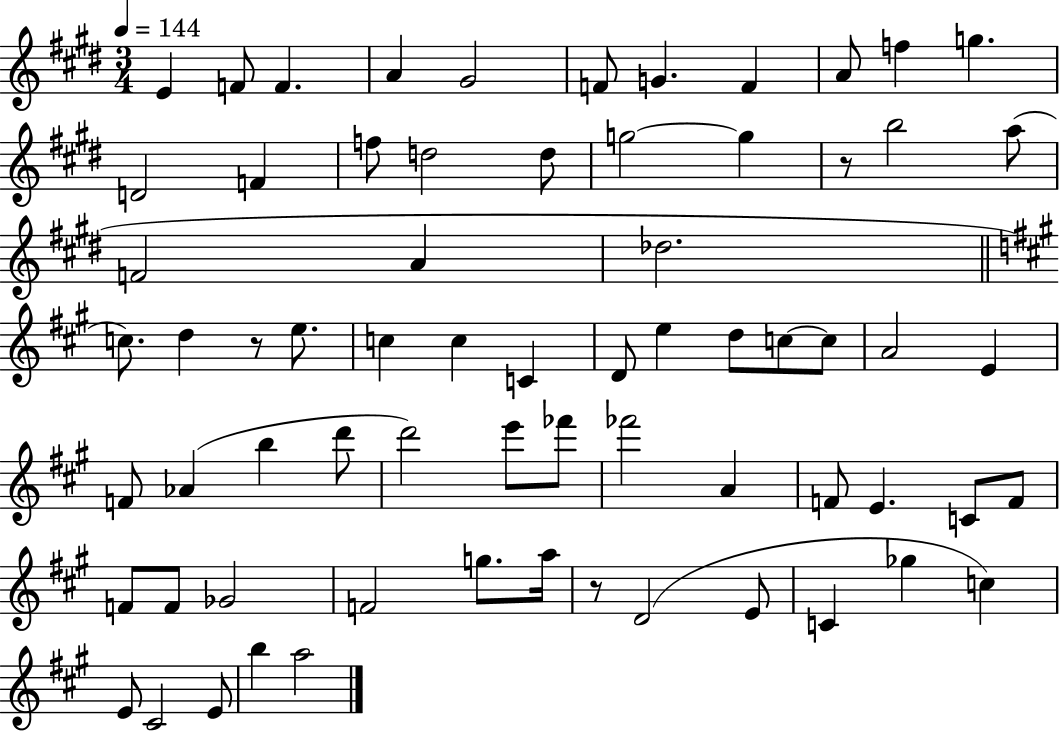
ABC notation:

X:1
T:
M:3/4
L:1/8
Q:1/4=144
K:E
E2 =F =F3 | A2 G4 | =F =G3 =F2 | A =f2 =g3 |
=D4 =F2 | =f =d4 =d | =g4- =g2 | z b4 (a |
=F4 A2 | _d6 ||
K:A
=c3/2) d2 z e3/2 | =c2 =c2 =C2 | D e2 d =c- =c | A4 E2 |
=F (_A2 b2 d' | d'4) e' _f' | _f'4 A2 | =F E3 =C =F |
=F =F _G4 | =F4 =g3/2 a/2 | z (D4 E | =C2 _g2 =c2) |
E C4 E | b2 a4 |]